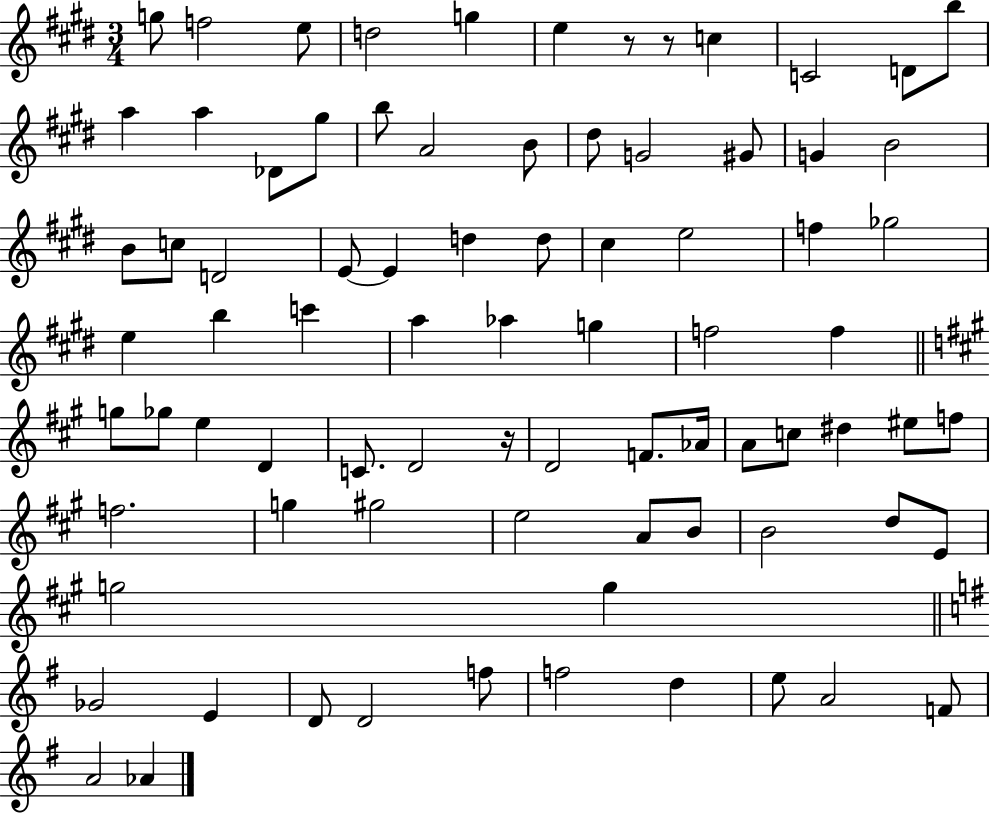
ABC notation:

X:1
T:
M:3/4
L:1/8
K:E
=g =f4 e | =d4 =g2 | e2 z z =c2 | =C4 =D b |
a2 a2 _D g | b A4 B | d =G4 ^G | =G2 B4 |
B =c =D4 | E- E2 =d2 =d | c2 e4 | =f2 _g4 |
e2 b2 =c'2 | a2 _a2 =g2 | =f4 =f2 ||
K:A
=g _g e2 D2 | =C3/2 D4 z/2 | D4 =F3/2 _A/2 | A =c ^d2 ^e =f |
=f6 | =g2 ^g4 | e4 A B | B4 d E |
=g4 =g2 ||
K:Em
_G4 E2 | D D4 =f | =f4 d2 | e A4 =F |
A4 _A2 |]